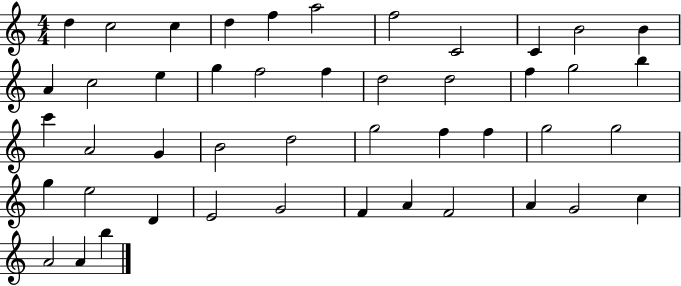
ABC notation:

X:1
T:
M:4/4
L:1/8
K:C
d2 c4 c2 | d2 f2 a4 | f4 C4 | C2 B4 B2 |
A2 c4 e2 | g2 f4 f2 | d4 d4 | f2 g4 b2 |
c'2 A4 G2 | B4 d4 | g4 f2 f2 | g4 g4 |
g2 e4 D2 | E4 G4 | F2 A2 F4 | A2 G4 c2 |
A4 A2 b2 |]